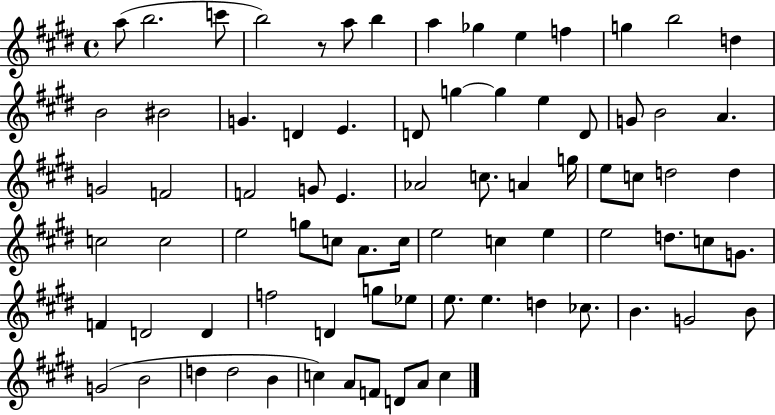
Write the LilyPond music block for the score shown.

{
  \clef treble
  \time 4/4
  \defaultTimeSignature
  \key e \major
  a''8( b''2. c'''8 | b''2) r8 a''8 b''4 | a''4 ges''4 e''4 f''4 | g''4 b''2 d''4 | \break b'2 bis'2 | g'4. d'4 e'4. | d'8 g''4~ g''4 e''4 d'8 | g'8 b'2 a'4. | \break g'2 f'2 | f'2 g'8 e'4. | aes'2 c''8. a'4 g''16 | e''8 c''8 d''2 d''4 | \break c''2 c''2 | e''2 g''8 c''8 a'8. c''16 | e''2 c''4 e''4 | e''2 d''8. c''8 g'8. | \break f'4 d'2 d'4 | f''2 d'4 g''8 ees''8 | e''8. e''4. d''4 ces''8. | b'4. g'2 b'8 | \break g'2( b'2 | d''4 d''2 b'4 | c''4) a'8 f'8 d'8 a'8 c''4 | \bar "|."
}